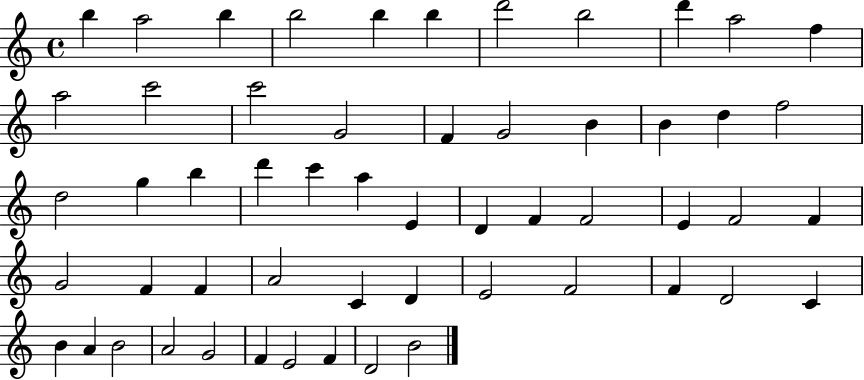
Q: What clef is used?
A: treble